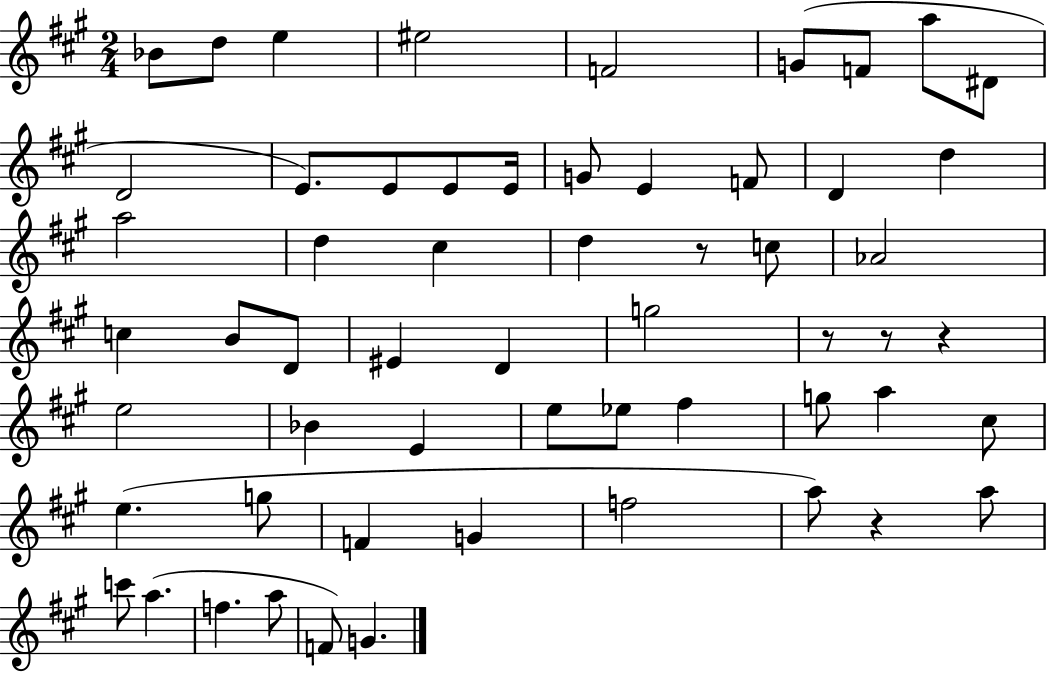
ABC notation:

X:1
T:
M:2/4
L:1/8
K:A
_B d e2 | ^e4 | =F4 | (=G =F a ^D |
D4 | E3/2) E E E/2 | =G E2 =F | D2 d2 |
a4 | d2 c2 | d2 z =c | _A4 |
=c2 B D | ^E2 D2 | =g4 | z z z2 |
e4 | _B2 E2 | e _e f2 | =g a2 c |
(e3 =g | =F2 =G2 | =f4 | a) z2 a |
=c' (a3 | =f3 a | =F) =G3 |]